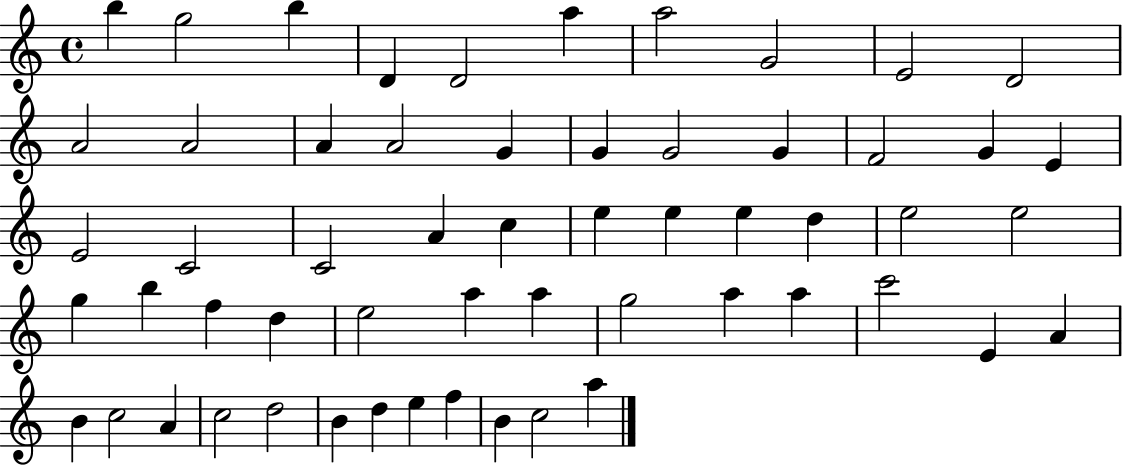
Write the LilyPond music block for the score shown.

{
  \clef treble
  \time 4/4
  \defaultTimeSignature
  \key c \major
  b''4 g''2 b''4 | d'4 d'2 a''4 | a''2 g'2 | e'2 d'2 | \break a'2 a'2 | a'4 a'2 g'4 | g'4 g'2 g'4 | f'2 g'4 e'4 | \break e'2 c'2 | c'2 a'4 c''4 | e''4 e''4 e''4 d''4 | e''2 e''2 | \break g''4 b''4 f''4 d''4 | e''2 a''4 a''4 | g''2 a''4 a''4 | c'''2 e'4 a'4 | \break b'4 c''2 a'4 | c''2 d''2 | b'4 d''4 e''4 f''4 | b'4 c''2 a''4 | \break \bar "|."
}